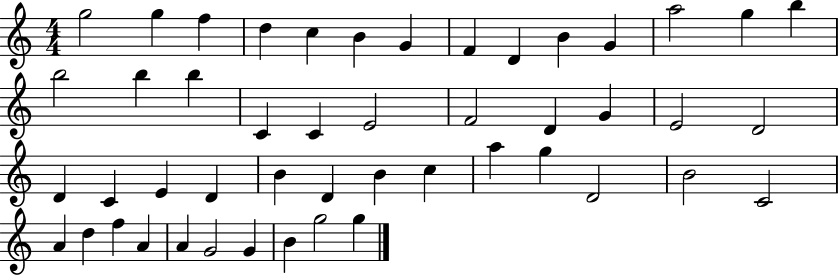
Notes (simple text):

G5/h G5/q F5/q D5/q C5/q B4/q G4/q F4/q D4/q B4/q G4/q A5/h G5/q B5/q B5/h B5/q B5/q C4/q C4/q E4/h F4/h D4/q G4/q E4/h D4/h D4/q C4/q E4/q D4/q B4/q D4/q B4/q C5/q A5/q G5/q D4/h B4/h C4/h A4/q D5/q F5/q A4/q A4/q G4/h G4/q B4/q G5/h G5/q